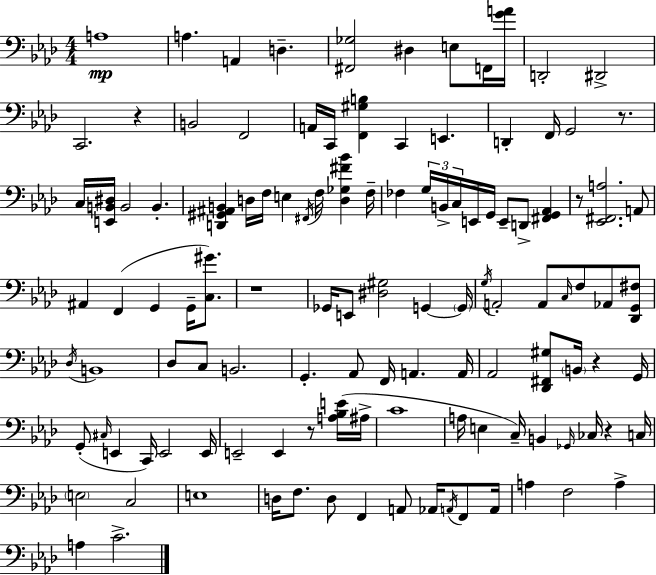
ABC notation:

X:1
T:
M:4/4
L:1/8
K:Fm clef=bass
!mp!=A,8 | =A,3 =A,,2 !tenuto!=D,3 | [^F,,_G,]4 ^D,2 =E, =F,,/2 [=G=A]/2 | .=D,,4 !accent!^D,,4 |
C,,6 z2 | =B,,4 F,,4 | =A,,/2 C,,/2 [F,,^G,=B,]2 C,,2 =E,,3 | .=D,,2 F,,/2 G,,4 z3/2 |
C,/2 [=E,,=B,,^D,]/2 =B,,4 .=B,,3 | [=D,,^G,,^A,,=B,,]2 =D,/2 F,/2 =E,2 {/^F,,/2} =F,/2 [=D,_G,^F_B]2 !tenuto!=F,/2 | _F,2 (3G,/2 !accent!=B,,/2 C,/2 =E,,/2 G,,/2 !tenuto!=E,, !accent!=D,, [^F,,G,,A,,]2 | z [E,,^F,,=A,]6 =A,, |
^A,,2 (F,,2 G,,2 !tenuto!G,,/2 [C,^G]3/2) | z8 | _G,,/2 =E,, [^D,^G,]4 =G,,2- =G,,/2 | {/G,/2} .=A,,4 =A,, {C,/2} F, _A,, [D,,G,,^F,] |
{/D,/2} =B,,8 | D, C, =B,,6 | .G,,3 A,, F,,/2 =A,,3 =A,,/2 | A,,4 [D,,^F,,^G,] =B,,/2 z2 =G,,/2 |
(.G,, {^C,/2} =E,,2 =C,,/2) =E,,4 =E,,/2 | !tenuto!=E,,4 =E,,2 z ([=A,B,=E]/2 !accent!^A,/2 | C8 | =A,/2 =E,2 !tenuto!C,/2) =B,,2 {_G,,/2} _C,/2 z2 =C,/2 |
=E,4 C,4 | =E,8 | =D,/2 F,3/2 =D, F,,2 =A,, _A,,/2 {/=A,,/2} F,, =A,,/2 | =A,2 F,4 !accent!=A,2 |
=A,2 !accent!C6 |]